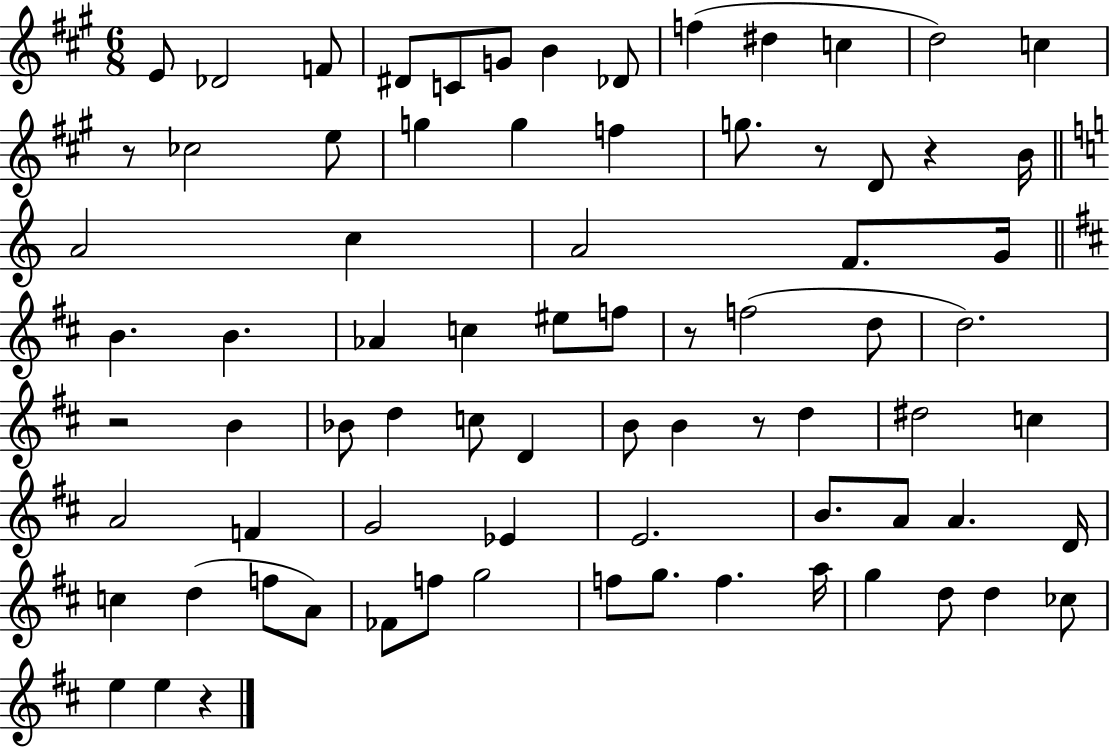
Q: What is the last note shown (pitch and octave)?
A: E5